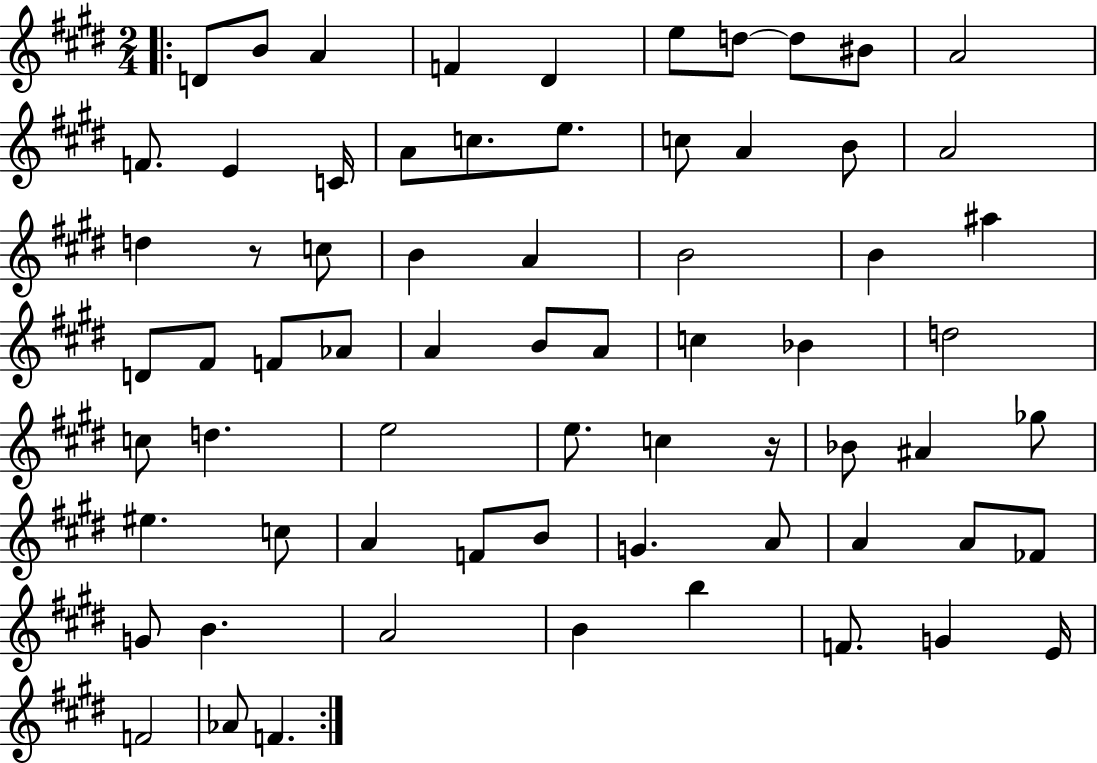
X:1
T:
M:2/4
L:1/8
K:E
|: =D B A2 | =F2 D2 | e =d- =d ^B | A4 |
=F3/2 E2 =C/2 | A =c3/2 e3/2 | =c A2 B | A4 |
=d2 z =c | B2 A2 | B4 | B2 ^a2 |
=D F =F _A | A2 B A | =c2 _B2 | =d4 |
=c =d3 | e4 | e3/2 =c2 z/2 | _B ^A2 _g |
^e3 =c | A2 =F B | =G3 A | A2 A _F |
=G B3 | A4 | B2 b2 | =F3/2 =G2 E/2 |
=F4 | _A =F3 :|